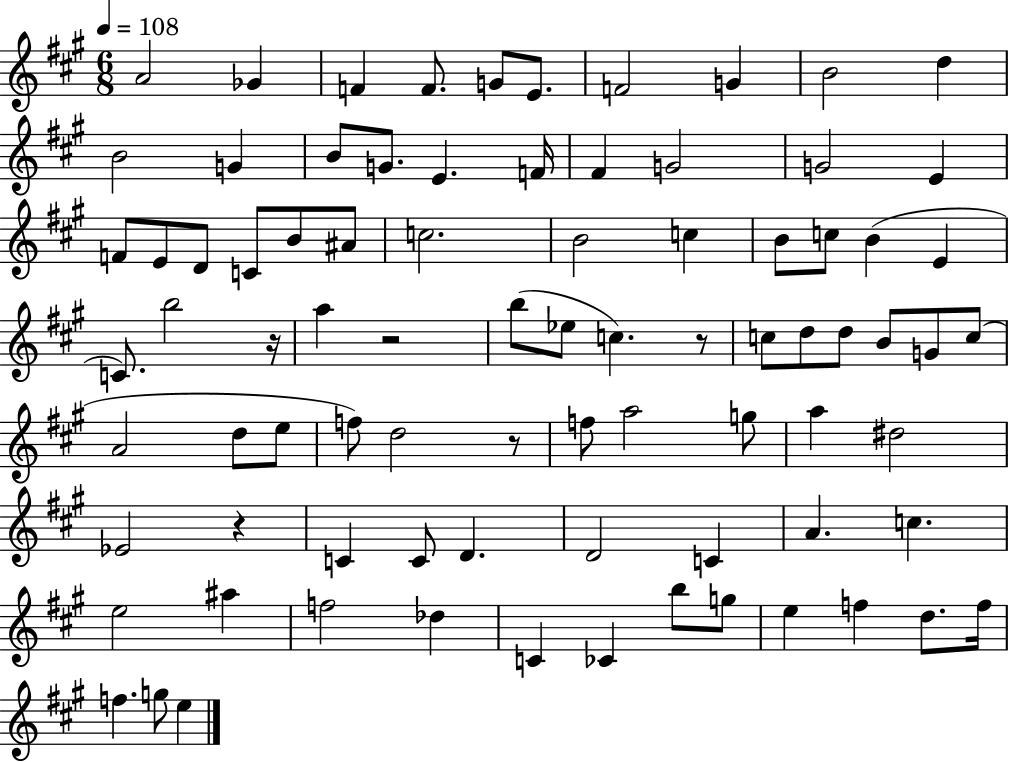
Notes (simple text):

A4/h Gb4/q F4/q F4/e. G4/e E4/e. F4/h G4/q B4/h D5/q B4/h G4/q B4/e G4/e. E4/q. F4/s F#4/q G4/h G4/h E4/q F4/e E4/e D4/e C4/e B4/e A#4/e C5/h. B4/h C5/q B4/e C5/e B4/q E4/q C4/e. B5/h R/s A5/q R/h B5/e Eb5/e C5/q. R/e C5/e D5/e D5/e B4/e G4/e C5/e A4/h D5/e E5/e F5/e D5/h R/e F5/e A5/h G5/e A5/q D#5/h Eb4/h R/q C4/q C4/e D4/q. D4/h C4/q A4/q. C5/q. E5/h A#5/q F5/h Db5/q C4/q Cb4/q B5/e G5/e E5/q F5/q D5/e. F5/s F5/q. G5/e E5/q